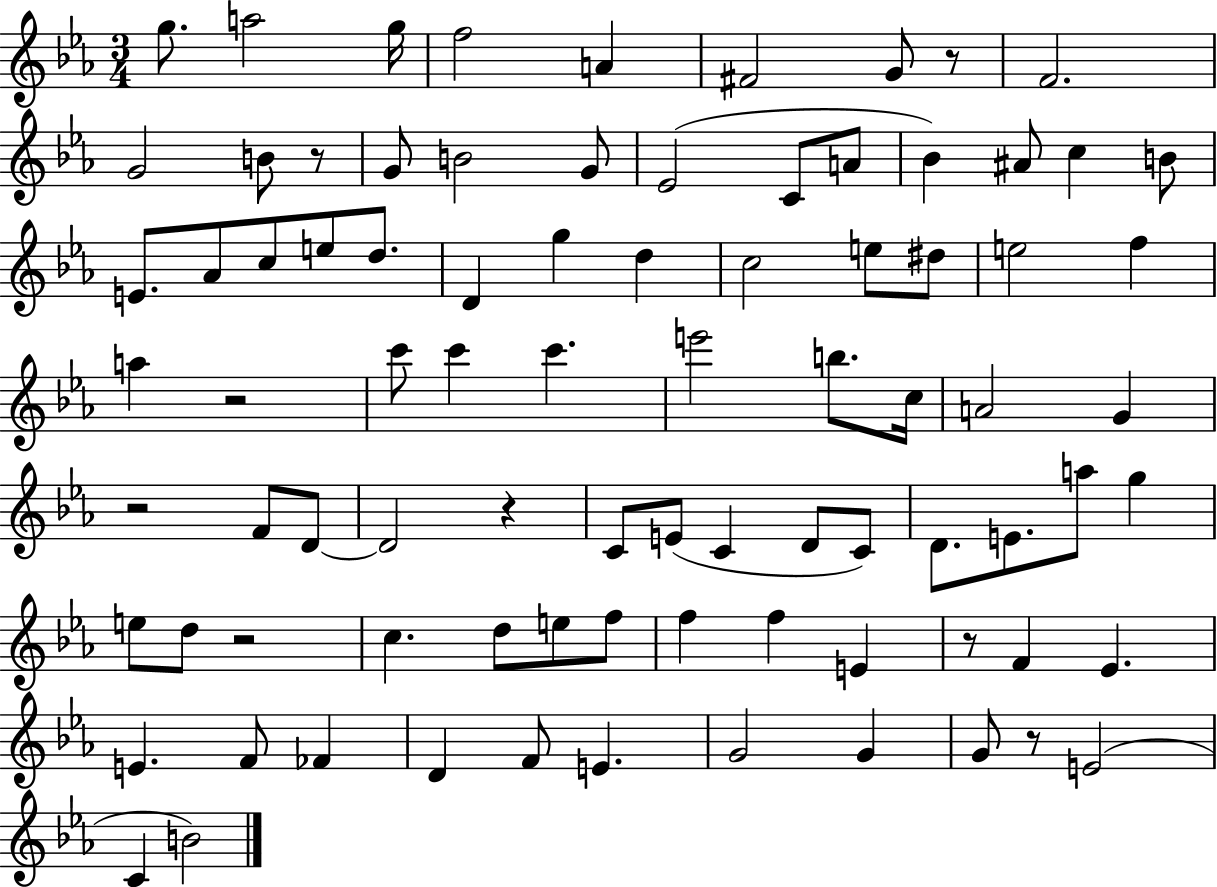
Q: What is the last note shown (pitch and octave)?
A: B4